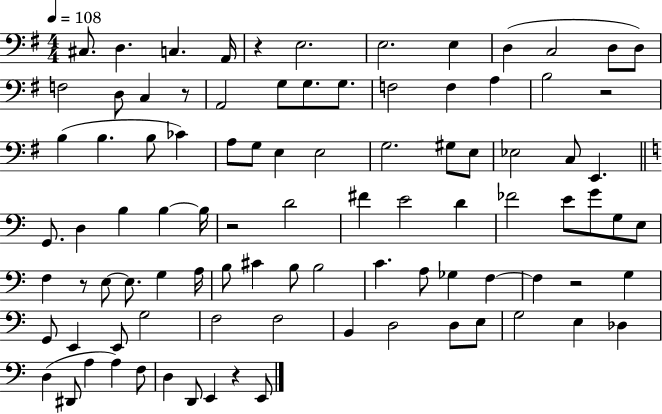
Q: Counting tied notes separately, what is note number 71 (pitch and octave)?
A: F3